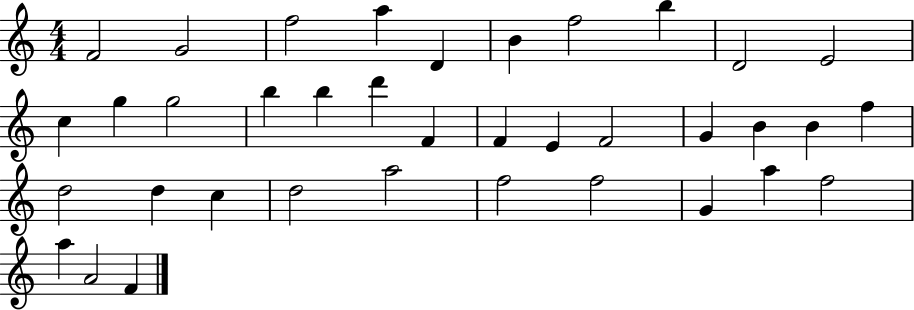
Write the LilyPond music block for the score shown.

{
  \clef treble
  \numericTimeSignature
  \time 4/4
  \key c \major
  f'2 g'2 | f''2 a''4 d'4 | b'4 f''2 b''4 | d'2 e'2 | \break c''4 g''4 g''2 | b''4 b''4 d'''4 f'4 | f'4 e'4 f'2 | g'4 b'4 b'4 f''4 | \break d''2 d''4 c''4 | d''2 a''2 | f''2 f''2 | g'4 a''4 f''2 | \break a''4 a'2 f'4 | \bar "|."
}